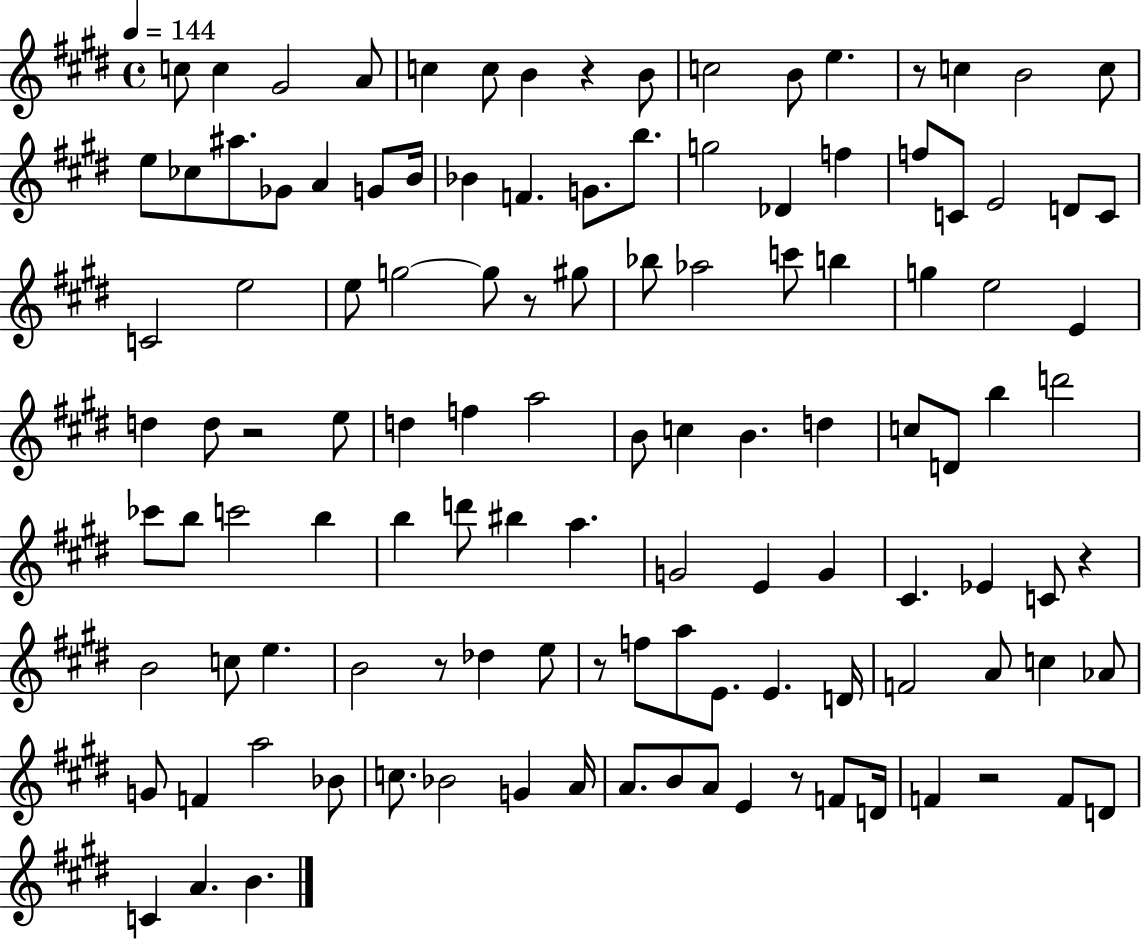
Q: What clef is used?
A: treble